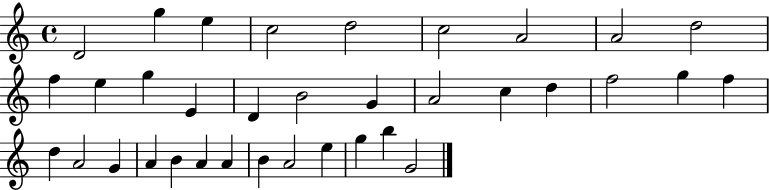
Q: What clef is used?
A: treble